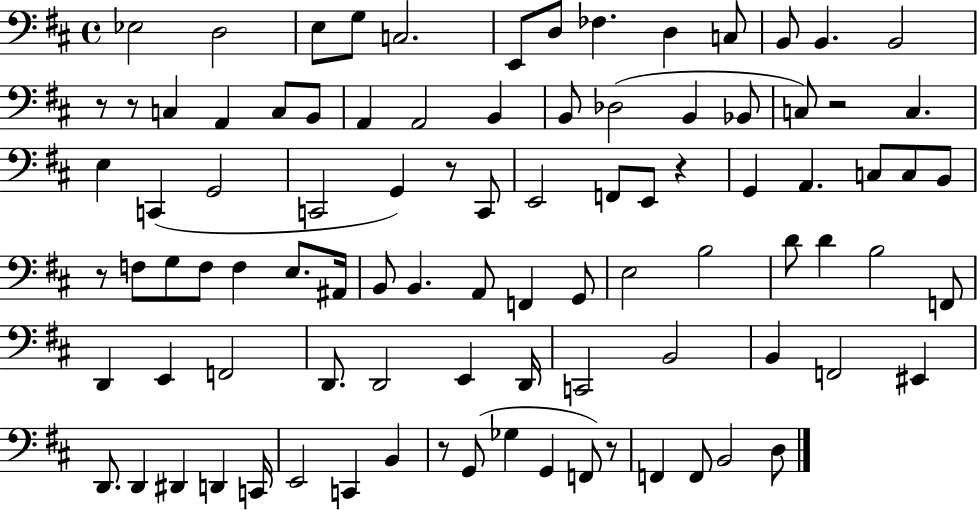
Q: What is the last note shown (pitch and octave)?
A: D3